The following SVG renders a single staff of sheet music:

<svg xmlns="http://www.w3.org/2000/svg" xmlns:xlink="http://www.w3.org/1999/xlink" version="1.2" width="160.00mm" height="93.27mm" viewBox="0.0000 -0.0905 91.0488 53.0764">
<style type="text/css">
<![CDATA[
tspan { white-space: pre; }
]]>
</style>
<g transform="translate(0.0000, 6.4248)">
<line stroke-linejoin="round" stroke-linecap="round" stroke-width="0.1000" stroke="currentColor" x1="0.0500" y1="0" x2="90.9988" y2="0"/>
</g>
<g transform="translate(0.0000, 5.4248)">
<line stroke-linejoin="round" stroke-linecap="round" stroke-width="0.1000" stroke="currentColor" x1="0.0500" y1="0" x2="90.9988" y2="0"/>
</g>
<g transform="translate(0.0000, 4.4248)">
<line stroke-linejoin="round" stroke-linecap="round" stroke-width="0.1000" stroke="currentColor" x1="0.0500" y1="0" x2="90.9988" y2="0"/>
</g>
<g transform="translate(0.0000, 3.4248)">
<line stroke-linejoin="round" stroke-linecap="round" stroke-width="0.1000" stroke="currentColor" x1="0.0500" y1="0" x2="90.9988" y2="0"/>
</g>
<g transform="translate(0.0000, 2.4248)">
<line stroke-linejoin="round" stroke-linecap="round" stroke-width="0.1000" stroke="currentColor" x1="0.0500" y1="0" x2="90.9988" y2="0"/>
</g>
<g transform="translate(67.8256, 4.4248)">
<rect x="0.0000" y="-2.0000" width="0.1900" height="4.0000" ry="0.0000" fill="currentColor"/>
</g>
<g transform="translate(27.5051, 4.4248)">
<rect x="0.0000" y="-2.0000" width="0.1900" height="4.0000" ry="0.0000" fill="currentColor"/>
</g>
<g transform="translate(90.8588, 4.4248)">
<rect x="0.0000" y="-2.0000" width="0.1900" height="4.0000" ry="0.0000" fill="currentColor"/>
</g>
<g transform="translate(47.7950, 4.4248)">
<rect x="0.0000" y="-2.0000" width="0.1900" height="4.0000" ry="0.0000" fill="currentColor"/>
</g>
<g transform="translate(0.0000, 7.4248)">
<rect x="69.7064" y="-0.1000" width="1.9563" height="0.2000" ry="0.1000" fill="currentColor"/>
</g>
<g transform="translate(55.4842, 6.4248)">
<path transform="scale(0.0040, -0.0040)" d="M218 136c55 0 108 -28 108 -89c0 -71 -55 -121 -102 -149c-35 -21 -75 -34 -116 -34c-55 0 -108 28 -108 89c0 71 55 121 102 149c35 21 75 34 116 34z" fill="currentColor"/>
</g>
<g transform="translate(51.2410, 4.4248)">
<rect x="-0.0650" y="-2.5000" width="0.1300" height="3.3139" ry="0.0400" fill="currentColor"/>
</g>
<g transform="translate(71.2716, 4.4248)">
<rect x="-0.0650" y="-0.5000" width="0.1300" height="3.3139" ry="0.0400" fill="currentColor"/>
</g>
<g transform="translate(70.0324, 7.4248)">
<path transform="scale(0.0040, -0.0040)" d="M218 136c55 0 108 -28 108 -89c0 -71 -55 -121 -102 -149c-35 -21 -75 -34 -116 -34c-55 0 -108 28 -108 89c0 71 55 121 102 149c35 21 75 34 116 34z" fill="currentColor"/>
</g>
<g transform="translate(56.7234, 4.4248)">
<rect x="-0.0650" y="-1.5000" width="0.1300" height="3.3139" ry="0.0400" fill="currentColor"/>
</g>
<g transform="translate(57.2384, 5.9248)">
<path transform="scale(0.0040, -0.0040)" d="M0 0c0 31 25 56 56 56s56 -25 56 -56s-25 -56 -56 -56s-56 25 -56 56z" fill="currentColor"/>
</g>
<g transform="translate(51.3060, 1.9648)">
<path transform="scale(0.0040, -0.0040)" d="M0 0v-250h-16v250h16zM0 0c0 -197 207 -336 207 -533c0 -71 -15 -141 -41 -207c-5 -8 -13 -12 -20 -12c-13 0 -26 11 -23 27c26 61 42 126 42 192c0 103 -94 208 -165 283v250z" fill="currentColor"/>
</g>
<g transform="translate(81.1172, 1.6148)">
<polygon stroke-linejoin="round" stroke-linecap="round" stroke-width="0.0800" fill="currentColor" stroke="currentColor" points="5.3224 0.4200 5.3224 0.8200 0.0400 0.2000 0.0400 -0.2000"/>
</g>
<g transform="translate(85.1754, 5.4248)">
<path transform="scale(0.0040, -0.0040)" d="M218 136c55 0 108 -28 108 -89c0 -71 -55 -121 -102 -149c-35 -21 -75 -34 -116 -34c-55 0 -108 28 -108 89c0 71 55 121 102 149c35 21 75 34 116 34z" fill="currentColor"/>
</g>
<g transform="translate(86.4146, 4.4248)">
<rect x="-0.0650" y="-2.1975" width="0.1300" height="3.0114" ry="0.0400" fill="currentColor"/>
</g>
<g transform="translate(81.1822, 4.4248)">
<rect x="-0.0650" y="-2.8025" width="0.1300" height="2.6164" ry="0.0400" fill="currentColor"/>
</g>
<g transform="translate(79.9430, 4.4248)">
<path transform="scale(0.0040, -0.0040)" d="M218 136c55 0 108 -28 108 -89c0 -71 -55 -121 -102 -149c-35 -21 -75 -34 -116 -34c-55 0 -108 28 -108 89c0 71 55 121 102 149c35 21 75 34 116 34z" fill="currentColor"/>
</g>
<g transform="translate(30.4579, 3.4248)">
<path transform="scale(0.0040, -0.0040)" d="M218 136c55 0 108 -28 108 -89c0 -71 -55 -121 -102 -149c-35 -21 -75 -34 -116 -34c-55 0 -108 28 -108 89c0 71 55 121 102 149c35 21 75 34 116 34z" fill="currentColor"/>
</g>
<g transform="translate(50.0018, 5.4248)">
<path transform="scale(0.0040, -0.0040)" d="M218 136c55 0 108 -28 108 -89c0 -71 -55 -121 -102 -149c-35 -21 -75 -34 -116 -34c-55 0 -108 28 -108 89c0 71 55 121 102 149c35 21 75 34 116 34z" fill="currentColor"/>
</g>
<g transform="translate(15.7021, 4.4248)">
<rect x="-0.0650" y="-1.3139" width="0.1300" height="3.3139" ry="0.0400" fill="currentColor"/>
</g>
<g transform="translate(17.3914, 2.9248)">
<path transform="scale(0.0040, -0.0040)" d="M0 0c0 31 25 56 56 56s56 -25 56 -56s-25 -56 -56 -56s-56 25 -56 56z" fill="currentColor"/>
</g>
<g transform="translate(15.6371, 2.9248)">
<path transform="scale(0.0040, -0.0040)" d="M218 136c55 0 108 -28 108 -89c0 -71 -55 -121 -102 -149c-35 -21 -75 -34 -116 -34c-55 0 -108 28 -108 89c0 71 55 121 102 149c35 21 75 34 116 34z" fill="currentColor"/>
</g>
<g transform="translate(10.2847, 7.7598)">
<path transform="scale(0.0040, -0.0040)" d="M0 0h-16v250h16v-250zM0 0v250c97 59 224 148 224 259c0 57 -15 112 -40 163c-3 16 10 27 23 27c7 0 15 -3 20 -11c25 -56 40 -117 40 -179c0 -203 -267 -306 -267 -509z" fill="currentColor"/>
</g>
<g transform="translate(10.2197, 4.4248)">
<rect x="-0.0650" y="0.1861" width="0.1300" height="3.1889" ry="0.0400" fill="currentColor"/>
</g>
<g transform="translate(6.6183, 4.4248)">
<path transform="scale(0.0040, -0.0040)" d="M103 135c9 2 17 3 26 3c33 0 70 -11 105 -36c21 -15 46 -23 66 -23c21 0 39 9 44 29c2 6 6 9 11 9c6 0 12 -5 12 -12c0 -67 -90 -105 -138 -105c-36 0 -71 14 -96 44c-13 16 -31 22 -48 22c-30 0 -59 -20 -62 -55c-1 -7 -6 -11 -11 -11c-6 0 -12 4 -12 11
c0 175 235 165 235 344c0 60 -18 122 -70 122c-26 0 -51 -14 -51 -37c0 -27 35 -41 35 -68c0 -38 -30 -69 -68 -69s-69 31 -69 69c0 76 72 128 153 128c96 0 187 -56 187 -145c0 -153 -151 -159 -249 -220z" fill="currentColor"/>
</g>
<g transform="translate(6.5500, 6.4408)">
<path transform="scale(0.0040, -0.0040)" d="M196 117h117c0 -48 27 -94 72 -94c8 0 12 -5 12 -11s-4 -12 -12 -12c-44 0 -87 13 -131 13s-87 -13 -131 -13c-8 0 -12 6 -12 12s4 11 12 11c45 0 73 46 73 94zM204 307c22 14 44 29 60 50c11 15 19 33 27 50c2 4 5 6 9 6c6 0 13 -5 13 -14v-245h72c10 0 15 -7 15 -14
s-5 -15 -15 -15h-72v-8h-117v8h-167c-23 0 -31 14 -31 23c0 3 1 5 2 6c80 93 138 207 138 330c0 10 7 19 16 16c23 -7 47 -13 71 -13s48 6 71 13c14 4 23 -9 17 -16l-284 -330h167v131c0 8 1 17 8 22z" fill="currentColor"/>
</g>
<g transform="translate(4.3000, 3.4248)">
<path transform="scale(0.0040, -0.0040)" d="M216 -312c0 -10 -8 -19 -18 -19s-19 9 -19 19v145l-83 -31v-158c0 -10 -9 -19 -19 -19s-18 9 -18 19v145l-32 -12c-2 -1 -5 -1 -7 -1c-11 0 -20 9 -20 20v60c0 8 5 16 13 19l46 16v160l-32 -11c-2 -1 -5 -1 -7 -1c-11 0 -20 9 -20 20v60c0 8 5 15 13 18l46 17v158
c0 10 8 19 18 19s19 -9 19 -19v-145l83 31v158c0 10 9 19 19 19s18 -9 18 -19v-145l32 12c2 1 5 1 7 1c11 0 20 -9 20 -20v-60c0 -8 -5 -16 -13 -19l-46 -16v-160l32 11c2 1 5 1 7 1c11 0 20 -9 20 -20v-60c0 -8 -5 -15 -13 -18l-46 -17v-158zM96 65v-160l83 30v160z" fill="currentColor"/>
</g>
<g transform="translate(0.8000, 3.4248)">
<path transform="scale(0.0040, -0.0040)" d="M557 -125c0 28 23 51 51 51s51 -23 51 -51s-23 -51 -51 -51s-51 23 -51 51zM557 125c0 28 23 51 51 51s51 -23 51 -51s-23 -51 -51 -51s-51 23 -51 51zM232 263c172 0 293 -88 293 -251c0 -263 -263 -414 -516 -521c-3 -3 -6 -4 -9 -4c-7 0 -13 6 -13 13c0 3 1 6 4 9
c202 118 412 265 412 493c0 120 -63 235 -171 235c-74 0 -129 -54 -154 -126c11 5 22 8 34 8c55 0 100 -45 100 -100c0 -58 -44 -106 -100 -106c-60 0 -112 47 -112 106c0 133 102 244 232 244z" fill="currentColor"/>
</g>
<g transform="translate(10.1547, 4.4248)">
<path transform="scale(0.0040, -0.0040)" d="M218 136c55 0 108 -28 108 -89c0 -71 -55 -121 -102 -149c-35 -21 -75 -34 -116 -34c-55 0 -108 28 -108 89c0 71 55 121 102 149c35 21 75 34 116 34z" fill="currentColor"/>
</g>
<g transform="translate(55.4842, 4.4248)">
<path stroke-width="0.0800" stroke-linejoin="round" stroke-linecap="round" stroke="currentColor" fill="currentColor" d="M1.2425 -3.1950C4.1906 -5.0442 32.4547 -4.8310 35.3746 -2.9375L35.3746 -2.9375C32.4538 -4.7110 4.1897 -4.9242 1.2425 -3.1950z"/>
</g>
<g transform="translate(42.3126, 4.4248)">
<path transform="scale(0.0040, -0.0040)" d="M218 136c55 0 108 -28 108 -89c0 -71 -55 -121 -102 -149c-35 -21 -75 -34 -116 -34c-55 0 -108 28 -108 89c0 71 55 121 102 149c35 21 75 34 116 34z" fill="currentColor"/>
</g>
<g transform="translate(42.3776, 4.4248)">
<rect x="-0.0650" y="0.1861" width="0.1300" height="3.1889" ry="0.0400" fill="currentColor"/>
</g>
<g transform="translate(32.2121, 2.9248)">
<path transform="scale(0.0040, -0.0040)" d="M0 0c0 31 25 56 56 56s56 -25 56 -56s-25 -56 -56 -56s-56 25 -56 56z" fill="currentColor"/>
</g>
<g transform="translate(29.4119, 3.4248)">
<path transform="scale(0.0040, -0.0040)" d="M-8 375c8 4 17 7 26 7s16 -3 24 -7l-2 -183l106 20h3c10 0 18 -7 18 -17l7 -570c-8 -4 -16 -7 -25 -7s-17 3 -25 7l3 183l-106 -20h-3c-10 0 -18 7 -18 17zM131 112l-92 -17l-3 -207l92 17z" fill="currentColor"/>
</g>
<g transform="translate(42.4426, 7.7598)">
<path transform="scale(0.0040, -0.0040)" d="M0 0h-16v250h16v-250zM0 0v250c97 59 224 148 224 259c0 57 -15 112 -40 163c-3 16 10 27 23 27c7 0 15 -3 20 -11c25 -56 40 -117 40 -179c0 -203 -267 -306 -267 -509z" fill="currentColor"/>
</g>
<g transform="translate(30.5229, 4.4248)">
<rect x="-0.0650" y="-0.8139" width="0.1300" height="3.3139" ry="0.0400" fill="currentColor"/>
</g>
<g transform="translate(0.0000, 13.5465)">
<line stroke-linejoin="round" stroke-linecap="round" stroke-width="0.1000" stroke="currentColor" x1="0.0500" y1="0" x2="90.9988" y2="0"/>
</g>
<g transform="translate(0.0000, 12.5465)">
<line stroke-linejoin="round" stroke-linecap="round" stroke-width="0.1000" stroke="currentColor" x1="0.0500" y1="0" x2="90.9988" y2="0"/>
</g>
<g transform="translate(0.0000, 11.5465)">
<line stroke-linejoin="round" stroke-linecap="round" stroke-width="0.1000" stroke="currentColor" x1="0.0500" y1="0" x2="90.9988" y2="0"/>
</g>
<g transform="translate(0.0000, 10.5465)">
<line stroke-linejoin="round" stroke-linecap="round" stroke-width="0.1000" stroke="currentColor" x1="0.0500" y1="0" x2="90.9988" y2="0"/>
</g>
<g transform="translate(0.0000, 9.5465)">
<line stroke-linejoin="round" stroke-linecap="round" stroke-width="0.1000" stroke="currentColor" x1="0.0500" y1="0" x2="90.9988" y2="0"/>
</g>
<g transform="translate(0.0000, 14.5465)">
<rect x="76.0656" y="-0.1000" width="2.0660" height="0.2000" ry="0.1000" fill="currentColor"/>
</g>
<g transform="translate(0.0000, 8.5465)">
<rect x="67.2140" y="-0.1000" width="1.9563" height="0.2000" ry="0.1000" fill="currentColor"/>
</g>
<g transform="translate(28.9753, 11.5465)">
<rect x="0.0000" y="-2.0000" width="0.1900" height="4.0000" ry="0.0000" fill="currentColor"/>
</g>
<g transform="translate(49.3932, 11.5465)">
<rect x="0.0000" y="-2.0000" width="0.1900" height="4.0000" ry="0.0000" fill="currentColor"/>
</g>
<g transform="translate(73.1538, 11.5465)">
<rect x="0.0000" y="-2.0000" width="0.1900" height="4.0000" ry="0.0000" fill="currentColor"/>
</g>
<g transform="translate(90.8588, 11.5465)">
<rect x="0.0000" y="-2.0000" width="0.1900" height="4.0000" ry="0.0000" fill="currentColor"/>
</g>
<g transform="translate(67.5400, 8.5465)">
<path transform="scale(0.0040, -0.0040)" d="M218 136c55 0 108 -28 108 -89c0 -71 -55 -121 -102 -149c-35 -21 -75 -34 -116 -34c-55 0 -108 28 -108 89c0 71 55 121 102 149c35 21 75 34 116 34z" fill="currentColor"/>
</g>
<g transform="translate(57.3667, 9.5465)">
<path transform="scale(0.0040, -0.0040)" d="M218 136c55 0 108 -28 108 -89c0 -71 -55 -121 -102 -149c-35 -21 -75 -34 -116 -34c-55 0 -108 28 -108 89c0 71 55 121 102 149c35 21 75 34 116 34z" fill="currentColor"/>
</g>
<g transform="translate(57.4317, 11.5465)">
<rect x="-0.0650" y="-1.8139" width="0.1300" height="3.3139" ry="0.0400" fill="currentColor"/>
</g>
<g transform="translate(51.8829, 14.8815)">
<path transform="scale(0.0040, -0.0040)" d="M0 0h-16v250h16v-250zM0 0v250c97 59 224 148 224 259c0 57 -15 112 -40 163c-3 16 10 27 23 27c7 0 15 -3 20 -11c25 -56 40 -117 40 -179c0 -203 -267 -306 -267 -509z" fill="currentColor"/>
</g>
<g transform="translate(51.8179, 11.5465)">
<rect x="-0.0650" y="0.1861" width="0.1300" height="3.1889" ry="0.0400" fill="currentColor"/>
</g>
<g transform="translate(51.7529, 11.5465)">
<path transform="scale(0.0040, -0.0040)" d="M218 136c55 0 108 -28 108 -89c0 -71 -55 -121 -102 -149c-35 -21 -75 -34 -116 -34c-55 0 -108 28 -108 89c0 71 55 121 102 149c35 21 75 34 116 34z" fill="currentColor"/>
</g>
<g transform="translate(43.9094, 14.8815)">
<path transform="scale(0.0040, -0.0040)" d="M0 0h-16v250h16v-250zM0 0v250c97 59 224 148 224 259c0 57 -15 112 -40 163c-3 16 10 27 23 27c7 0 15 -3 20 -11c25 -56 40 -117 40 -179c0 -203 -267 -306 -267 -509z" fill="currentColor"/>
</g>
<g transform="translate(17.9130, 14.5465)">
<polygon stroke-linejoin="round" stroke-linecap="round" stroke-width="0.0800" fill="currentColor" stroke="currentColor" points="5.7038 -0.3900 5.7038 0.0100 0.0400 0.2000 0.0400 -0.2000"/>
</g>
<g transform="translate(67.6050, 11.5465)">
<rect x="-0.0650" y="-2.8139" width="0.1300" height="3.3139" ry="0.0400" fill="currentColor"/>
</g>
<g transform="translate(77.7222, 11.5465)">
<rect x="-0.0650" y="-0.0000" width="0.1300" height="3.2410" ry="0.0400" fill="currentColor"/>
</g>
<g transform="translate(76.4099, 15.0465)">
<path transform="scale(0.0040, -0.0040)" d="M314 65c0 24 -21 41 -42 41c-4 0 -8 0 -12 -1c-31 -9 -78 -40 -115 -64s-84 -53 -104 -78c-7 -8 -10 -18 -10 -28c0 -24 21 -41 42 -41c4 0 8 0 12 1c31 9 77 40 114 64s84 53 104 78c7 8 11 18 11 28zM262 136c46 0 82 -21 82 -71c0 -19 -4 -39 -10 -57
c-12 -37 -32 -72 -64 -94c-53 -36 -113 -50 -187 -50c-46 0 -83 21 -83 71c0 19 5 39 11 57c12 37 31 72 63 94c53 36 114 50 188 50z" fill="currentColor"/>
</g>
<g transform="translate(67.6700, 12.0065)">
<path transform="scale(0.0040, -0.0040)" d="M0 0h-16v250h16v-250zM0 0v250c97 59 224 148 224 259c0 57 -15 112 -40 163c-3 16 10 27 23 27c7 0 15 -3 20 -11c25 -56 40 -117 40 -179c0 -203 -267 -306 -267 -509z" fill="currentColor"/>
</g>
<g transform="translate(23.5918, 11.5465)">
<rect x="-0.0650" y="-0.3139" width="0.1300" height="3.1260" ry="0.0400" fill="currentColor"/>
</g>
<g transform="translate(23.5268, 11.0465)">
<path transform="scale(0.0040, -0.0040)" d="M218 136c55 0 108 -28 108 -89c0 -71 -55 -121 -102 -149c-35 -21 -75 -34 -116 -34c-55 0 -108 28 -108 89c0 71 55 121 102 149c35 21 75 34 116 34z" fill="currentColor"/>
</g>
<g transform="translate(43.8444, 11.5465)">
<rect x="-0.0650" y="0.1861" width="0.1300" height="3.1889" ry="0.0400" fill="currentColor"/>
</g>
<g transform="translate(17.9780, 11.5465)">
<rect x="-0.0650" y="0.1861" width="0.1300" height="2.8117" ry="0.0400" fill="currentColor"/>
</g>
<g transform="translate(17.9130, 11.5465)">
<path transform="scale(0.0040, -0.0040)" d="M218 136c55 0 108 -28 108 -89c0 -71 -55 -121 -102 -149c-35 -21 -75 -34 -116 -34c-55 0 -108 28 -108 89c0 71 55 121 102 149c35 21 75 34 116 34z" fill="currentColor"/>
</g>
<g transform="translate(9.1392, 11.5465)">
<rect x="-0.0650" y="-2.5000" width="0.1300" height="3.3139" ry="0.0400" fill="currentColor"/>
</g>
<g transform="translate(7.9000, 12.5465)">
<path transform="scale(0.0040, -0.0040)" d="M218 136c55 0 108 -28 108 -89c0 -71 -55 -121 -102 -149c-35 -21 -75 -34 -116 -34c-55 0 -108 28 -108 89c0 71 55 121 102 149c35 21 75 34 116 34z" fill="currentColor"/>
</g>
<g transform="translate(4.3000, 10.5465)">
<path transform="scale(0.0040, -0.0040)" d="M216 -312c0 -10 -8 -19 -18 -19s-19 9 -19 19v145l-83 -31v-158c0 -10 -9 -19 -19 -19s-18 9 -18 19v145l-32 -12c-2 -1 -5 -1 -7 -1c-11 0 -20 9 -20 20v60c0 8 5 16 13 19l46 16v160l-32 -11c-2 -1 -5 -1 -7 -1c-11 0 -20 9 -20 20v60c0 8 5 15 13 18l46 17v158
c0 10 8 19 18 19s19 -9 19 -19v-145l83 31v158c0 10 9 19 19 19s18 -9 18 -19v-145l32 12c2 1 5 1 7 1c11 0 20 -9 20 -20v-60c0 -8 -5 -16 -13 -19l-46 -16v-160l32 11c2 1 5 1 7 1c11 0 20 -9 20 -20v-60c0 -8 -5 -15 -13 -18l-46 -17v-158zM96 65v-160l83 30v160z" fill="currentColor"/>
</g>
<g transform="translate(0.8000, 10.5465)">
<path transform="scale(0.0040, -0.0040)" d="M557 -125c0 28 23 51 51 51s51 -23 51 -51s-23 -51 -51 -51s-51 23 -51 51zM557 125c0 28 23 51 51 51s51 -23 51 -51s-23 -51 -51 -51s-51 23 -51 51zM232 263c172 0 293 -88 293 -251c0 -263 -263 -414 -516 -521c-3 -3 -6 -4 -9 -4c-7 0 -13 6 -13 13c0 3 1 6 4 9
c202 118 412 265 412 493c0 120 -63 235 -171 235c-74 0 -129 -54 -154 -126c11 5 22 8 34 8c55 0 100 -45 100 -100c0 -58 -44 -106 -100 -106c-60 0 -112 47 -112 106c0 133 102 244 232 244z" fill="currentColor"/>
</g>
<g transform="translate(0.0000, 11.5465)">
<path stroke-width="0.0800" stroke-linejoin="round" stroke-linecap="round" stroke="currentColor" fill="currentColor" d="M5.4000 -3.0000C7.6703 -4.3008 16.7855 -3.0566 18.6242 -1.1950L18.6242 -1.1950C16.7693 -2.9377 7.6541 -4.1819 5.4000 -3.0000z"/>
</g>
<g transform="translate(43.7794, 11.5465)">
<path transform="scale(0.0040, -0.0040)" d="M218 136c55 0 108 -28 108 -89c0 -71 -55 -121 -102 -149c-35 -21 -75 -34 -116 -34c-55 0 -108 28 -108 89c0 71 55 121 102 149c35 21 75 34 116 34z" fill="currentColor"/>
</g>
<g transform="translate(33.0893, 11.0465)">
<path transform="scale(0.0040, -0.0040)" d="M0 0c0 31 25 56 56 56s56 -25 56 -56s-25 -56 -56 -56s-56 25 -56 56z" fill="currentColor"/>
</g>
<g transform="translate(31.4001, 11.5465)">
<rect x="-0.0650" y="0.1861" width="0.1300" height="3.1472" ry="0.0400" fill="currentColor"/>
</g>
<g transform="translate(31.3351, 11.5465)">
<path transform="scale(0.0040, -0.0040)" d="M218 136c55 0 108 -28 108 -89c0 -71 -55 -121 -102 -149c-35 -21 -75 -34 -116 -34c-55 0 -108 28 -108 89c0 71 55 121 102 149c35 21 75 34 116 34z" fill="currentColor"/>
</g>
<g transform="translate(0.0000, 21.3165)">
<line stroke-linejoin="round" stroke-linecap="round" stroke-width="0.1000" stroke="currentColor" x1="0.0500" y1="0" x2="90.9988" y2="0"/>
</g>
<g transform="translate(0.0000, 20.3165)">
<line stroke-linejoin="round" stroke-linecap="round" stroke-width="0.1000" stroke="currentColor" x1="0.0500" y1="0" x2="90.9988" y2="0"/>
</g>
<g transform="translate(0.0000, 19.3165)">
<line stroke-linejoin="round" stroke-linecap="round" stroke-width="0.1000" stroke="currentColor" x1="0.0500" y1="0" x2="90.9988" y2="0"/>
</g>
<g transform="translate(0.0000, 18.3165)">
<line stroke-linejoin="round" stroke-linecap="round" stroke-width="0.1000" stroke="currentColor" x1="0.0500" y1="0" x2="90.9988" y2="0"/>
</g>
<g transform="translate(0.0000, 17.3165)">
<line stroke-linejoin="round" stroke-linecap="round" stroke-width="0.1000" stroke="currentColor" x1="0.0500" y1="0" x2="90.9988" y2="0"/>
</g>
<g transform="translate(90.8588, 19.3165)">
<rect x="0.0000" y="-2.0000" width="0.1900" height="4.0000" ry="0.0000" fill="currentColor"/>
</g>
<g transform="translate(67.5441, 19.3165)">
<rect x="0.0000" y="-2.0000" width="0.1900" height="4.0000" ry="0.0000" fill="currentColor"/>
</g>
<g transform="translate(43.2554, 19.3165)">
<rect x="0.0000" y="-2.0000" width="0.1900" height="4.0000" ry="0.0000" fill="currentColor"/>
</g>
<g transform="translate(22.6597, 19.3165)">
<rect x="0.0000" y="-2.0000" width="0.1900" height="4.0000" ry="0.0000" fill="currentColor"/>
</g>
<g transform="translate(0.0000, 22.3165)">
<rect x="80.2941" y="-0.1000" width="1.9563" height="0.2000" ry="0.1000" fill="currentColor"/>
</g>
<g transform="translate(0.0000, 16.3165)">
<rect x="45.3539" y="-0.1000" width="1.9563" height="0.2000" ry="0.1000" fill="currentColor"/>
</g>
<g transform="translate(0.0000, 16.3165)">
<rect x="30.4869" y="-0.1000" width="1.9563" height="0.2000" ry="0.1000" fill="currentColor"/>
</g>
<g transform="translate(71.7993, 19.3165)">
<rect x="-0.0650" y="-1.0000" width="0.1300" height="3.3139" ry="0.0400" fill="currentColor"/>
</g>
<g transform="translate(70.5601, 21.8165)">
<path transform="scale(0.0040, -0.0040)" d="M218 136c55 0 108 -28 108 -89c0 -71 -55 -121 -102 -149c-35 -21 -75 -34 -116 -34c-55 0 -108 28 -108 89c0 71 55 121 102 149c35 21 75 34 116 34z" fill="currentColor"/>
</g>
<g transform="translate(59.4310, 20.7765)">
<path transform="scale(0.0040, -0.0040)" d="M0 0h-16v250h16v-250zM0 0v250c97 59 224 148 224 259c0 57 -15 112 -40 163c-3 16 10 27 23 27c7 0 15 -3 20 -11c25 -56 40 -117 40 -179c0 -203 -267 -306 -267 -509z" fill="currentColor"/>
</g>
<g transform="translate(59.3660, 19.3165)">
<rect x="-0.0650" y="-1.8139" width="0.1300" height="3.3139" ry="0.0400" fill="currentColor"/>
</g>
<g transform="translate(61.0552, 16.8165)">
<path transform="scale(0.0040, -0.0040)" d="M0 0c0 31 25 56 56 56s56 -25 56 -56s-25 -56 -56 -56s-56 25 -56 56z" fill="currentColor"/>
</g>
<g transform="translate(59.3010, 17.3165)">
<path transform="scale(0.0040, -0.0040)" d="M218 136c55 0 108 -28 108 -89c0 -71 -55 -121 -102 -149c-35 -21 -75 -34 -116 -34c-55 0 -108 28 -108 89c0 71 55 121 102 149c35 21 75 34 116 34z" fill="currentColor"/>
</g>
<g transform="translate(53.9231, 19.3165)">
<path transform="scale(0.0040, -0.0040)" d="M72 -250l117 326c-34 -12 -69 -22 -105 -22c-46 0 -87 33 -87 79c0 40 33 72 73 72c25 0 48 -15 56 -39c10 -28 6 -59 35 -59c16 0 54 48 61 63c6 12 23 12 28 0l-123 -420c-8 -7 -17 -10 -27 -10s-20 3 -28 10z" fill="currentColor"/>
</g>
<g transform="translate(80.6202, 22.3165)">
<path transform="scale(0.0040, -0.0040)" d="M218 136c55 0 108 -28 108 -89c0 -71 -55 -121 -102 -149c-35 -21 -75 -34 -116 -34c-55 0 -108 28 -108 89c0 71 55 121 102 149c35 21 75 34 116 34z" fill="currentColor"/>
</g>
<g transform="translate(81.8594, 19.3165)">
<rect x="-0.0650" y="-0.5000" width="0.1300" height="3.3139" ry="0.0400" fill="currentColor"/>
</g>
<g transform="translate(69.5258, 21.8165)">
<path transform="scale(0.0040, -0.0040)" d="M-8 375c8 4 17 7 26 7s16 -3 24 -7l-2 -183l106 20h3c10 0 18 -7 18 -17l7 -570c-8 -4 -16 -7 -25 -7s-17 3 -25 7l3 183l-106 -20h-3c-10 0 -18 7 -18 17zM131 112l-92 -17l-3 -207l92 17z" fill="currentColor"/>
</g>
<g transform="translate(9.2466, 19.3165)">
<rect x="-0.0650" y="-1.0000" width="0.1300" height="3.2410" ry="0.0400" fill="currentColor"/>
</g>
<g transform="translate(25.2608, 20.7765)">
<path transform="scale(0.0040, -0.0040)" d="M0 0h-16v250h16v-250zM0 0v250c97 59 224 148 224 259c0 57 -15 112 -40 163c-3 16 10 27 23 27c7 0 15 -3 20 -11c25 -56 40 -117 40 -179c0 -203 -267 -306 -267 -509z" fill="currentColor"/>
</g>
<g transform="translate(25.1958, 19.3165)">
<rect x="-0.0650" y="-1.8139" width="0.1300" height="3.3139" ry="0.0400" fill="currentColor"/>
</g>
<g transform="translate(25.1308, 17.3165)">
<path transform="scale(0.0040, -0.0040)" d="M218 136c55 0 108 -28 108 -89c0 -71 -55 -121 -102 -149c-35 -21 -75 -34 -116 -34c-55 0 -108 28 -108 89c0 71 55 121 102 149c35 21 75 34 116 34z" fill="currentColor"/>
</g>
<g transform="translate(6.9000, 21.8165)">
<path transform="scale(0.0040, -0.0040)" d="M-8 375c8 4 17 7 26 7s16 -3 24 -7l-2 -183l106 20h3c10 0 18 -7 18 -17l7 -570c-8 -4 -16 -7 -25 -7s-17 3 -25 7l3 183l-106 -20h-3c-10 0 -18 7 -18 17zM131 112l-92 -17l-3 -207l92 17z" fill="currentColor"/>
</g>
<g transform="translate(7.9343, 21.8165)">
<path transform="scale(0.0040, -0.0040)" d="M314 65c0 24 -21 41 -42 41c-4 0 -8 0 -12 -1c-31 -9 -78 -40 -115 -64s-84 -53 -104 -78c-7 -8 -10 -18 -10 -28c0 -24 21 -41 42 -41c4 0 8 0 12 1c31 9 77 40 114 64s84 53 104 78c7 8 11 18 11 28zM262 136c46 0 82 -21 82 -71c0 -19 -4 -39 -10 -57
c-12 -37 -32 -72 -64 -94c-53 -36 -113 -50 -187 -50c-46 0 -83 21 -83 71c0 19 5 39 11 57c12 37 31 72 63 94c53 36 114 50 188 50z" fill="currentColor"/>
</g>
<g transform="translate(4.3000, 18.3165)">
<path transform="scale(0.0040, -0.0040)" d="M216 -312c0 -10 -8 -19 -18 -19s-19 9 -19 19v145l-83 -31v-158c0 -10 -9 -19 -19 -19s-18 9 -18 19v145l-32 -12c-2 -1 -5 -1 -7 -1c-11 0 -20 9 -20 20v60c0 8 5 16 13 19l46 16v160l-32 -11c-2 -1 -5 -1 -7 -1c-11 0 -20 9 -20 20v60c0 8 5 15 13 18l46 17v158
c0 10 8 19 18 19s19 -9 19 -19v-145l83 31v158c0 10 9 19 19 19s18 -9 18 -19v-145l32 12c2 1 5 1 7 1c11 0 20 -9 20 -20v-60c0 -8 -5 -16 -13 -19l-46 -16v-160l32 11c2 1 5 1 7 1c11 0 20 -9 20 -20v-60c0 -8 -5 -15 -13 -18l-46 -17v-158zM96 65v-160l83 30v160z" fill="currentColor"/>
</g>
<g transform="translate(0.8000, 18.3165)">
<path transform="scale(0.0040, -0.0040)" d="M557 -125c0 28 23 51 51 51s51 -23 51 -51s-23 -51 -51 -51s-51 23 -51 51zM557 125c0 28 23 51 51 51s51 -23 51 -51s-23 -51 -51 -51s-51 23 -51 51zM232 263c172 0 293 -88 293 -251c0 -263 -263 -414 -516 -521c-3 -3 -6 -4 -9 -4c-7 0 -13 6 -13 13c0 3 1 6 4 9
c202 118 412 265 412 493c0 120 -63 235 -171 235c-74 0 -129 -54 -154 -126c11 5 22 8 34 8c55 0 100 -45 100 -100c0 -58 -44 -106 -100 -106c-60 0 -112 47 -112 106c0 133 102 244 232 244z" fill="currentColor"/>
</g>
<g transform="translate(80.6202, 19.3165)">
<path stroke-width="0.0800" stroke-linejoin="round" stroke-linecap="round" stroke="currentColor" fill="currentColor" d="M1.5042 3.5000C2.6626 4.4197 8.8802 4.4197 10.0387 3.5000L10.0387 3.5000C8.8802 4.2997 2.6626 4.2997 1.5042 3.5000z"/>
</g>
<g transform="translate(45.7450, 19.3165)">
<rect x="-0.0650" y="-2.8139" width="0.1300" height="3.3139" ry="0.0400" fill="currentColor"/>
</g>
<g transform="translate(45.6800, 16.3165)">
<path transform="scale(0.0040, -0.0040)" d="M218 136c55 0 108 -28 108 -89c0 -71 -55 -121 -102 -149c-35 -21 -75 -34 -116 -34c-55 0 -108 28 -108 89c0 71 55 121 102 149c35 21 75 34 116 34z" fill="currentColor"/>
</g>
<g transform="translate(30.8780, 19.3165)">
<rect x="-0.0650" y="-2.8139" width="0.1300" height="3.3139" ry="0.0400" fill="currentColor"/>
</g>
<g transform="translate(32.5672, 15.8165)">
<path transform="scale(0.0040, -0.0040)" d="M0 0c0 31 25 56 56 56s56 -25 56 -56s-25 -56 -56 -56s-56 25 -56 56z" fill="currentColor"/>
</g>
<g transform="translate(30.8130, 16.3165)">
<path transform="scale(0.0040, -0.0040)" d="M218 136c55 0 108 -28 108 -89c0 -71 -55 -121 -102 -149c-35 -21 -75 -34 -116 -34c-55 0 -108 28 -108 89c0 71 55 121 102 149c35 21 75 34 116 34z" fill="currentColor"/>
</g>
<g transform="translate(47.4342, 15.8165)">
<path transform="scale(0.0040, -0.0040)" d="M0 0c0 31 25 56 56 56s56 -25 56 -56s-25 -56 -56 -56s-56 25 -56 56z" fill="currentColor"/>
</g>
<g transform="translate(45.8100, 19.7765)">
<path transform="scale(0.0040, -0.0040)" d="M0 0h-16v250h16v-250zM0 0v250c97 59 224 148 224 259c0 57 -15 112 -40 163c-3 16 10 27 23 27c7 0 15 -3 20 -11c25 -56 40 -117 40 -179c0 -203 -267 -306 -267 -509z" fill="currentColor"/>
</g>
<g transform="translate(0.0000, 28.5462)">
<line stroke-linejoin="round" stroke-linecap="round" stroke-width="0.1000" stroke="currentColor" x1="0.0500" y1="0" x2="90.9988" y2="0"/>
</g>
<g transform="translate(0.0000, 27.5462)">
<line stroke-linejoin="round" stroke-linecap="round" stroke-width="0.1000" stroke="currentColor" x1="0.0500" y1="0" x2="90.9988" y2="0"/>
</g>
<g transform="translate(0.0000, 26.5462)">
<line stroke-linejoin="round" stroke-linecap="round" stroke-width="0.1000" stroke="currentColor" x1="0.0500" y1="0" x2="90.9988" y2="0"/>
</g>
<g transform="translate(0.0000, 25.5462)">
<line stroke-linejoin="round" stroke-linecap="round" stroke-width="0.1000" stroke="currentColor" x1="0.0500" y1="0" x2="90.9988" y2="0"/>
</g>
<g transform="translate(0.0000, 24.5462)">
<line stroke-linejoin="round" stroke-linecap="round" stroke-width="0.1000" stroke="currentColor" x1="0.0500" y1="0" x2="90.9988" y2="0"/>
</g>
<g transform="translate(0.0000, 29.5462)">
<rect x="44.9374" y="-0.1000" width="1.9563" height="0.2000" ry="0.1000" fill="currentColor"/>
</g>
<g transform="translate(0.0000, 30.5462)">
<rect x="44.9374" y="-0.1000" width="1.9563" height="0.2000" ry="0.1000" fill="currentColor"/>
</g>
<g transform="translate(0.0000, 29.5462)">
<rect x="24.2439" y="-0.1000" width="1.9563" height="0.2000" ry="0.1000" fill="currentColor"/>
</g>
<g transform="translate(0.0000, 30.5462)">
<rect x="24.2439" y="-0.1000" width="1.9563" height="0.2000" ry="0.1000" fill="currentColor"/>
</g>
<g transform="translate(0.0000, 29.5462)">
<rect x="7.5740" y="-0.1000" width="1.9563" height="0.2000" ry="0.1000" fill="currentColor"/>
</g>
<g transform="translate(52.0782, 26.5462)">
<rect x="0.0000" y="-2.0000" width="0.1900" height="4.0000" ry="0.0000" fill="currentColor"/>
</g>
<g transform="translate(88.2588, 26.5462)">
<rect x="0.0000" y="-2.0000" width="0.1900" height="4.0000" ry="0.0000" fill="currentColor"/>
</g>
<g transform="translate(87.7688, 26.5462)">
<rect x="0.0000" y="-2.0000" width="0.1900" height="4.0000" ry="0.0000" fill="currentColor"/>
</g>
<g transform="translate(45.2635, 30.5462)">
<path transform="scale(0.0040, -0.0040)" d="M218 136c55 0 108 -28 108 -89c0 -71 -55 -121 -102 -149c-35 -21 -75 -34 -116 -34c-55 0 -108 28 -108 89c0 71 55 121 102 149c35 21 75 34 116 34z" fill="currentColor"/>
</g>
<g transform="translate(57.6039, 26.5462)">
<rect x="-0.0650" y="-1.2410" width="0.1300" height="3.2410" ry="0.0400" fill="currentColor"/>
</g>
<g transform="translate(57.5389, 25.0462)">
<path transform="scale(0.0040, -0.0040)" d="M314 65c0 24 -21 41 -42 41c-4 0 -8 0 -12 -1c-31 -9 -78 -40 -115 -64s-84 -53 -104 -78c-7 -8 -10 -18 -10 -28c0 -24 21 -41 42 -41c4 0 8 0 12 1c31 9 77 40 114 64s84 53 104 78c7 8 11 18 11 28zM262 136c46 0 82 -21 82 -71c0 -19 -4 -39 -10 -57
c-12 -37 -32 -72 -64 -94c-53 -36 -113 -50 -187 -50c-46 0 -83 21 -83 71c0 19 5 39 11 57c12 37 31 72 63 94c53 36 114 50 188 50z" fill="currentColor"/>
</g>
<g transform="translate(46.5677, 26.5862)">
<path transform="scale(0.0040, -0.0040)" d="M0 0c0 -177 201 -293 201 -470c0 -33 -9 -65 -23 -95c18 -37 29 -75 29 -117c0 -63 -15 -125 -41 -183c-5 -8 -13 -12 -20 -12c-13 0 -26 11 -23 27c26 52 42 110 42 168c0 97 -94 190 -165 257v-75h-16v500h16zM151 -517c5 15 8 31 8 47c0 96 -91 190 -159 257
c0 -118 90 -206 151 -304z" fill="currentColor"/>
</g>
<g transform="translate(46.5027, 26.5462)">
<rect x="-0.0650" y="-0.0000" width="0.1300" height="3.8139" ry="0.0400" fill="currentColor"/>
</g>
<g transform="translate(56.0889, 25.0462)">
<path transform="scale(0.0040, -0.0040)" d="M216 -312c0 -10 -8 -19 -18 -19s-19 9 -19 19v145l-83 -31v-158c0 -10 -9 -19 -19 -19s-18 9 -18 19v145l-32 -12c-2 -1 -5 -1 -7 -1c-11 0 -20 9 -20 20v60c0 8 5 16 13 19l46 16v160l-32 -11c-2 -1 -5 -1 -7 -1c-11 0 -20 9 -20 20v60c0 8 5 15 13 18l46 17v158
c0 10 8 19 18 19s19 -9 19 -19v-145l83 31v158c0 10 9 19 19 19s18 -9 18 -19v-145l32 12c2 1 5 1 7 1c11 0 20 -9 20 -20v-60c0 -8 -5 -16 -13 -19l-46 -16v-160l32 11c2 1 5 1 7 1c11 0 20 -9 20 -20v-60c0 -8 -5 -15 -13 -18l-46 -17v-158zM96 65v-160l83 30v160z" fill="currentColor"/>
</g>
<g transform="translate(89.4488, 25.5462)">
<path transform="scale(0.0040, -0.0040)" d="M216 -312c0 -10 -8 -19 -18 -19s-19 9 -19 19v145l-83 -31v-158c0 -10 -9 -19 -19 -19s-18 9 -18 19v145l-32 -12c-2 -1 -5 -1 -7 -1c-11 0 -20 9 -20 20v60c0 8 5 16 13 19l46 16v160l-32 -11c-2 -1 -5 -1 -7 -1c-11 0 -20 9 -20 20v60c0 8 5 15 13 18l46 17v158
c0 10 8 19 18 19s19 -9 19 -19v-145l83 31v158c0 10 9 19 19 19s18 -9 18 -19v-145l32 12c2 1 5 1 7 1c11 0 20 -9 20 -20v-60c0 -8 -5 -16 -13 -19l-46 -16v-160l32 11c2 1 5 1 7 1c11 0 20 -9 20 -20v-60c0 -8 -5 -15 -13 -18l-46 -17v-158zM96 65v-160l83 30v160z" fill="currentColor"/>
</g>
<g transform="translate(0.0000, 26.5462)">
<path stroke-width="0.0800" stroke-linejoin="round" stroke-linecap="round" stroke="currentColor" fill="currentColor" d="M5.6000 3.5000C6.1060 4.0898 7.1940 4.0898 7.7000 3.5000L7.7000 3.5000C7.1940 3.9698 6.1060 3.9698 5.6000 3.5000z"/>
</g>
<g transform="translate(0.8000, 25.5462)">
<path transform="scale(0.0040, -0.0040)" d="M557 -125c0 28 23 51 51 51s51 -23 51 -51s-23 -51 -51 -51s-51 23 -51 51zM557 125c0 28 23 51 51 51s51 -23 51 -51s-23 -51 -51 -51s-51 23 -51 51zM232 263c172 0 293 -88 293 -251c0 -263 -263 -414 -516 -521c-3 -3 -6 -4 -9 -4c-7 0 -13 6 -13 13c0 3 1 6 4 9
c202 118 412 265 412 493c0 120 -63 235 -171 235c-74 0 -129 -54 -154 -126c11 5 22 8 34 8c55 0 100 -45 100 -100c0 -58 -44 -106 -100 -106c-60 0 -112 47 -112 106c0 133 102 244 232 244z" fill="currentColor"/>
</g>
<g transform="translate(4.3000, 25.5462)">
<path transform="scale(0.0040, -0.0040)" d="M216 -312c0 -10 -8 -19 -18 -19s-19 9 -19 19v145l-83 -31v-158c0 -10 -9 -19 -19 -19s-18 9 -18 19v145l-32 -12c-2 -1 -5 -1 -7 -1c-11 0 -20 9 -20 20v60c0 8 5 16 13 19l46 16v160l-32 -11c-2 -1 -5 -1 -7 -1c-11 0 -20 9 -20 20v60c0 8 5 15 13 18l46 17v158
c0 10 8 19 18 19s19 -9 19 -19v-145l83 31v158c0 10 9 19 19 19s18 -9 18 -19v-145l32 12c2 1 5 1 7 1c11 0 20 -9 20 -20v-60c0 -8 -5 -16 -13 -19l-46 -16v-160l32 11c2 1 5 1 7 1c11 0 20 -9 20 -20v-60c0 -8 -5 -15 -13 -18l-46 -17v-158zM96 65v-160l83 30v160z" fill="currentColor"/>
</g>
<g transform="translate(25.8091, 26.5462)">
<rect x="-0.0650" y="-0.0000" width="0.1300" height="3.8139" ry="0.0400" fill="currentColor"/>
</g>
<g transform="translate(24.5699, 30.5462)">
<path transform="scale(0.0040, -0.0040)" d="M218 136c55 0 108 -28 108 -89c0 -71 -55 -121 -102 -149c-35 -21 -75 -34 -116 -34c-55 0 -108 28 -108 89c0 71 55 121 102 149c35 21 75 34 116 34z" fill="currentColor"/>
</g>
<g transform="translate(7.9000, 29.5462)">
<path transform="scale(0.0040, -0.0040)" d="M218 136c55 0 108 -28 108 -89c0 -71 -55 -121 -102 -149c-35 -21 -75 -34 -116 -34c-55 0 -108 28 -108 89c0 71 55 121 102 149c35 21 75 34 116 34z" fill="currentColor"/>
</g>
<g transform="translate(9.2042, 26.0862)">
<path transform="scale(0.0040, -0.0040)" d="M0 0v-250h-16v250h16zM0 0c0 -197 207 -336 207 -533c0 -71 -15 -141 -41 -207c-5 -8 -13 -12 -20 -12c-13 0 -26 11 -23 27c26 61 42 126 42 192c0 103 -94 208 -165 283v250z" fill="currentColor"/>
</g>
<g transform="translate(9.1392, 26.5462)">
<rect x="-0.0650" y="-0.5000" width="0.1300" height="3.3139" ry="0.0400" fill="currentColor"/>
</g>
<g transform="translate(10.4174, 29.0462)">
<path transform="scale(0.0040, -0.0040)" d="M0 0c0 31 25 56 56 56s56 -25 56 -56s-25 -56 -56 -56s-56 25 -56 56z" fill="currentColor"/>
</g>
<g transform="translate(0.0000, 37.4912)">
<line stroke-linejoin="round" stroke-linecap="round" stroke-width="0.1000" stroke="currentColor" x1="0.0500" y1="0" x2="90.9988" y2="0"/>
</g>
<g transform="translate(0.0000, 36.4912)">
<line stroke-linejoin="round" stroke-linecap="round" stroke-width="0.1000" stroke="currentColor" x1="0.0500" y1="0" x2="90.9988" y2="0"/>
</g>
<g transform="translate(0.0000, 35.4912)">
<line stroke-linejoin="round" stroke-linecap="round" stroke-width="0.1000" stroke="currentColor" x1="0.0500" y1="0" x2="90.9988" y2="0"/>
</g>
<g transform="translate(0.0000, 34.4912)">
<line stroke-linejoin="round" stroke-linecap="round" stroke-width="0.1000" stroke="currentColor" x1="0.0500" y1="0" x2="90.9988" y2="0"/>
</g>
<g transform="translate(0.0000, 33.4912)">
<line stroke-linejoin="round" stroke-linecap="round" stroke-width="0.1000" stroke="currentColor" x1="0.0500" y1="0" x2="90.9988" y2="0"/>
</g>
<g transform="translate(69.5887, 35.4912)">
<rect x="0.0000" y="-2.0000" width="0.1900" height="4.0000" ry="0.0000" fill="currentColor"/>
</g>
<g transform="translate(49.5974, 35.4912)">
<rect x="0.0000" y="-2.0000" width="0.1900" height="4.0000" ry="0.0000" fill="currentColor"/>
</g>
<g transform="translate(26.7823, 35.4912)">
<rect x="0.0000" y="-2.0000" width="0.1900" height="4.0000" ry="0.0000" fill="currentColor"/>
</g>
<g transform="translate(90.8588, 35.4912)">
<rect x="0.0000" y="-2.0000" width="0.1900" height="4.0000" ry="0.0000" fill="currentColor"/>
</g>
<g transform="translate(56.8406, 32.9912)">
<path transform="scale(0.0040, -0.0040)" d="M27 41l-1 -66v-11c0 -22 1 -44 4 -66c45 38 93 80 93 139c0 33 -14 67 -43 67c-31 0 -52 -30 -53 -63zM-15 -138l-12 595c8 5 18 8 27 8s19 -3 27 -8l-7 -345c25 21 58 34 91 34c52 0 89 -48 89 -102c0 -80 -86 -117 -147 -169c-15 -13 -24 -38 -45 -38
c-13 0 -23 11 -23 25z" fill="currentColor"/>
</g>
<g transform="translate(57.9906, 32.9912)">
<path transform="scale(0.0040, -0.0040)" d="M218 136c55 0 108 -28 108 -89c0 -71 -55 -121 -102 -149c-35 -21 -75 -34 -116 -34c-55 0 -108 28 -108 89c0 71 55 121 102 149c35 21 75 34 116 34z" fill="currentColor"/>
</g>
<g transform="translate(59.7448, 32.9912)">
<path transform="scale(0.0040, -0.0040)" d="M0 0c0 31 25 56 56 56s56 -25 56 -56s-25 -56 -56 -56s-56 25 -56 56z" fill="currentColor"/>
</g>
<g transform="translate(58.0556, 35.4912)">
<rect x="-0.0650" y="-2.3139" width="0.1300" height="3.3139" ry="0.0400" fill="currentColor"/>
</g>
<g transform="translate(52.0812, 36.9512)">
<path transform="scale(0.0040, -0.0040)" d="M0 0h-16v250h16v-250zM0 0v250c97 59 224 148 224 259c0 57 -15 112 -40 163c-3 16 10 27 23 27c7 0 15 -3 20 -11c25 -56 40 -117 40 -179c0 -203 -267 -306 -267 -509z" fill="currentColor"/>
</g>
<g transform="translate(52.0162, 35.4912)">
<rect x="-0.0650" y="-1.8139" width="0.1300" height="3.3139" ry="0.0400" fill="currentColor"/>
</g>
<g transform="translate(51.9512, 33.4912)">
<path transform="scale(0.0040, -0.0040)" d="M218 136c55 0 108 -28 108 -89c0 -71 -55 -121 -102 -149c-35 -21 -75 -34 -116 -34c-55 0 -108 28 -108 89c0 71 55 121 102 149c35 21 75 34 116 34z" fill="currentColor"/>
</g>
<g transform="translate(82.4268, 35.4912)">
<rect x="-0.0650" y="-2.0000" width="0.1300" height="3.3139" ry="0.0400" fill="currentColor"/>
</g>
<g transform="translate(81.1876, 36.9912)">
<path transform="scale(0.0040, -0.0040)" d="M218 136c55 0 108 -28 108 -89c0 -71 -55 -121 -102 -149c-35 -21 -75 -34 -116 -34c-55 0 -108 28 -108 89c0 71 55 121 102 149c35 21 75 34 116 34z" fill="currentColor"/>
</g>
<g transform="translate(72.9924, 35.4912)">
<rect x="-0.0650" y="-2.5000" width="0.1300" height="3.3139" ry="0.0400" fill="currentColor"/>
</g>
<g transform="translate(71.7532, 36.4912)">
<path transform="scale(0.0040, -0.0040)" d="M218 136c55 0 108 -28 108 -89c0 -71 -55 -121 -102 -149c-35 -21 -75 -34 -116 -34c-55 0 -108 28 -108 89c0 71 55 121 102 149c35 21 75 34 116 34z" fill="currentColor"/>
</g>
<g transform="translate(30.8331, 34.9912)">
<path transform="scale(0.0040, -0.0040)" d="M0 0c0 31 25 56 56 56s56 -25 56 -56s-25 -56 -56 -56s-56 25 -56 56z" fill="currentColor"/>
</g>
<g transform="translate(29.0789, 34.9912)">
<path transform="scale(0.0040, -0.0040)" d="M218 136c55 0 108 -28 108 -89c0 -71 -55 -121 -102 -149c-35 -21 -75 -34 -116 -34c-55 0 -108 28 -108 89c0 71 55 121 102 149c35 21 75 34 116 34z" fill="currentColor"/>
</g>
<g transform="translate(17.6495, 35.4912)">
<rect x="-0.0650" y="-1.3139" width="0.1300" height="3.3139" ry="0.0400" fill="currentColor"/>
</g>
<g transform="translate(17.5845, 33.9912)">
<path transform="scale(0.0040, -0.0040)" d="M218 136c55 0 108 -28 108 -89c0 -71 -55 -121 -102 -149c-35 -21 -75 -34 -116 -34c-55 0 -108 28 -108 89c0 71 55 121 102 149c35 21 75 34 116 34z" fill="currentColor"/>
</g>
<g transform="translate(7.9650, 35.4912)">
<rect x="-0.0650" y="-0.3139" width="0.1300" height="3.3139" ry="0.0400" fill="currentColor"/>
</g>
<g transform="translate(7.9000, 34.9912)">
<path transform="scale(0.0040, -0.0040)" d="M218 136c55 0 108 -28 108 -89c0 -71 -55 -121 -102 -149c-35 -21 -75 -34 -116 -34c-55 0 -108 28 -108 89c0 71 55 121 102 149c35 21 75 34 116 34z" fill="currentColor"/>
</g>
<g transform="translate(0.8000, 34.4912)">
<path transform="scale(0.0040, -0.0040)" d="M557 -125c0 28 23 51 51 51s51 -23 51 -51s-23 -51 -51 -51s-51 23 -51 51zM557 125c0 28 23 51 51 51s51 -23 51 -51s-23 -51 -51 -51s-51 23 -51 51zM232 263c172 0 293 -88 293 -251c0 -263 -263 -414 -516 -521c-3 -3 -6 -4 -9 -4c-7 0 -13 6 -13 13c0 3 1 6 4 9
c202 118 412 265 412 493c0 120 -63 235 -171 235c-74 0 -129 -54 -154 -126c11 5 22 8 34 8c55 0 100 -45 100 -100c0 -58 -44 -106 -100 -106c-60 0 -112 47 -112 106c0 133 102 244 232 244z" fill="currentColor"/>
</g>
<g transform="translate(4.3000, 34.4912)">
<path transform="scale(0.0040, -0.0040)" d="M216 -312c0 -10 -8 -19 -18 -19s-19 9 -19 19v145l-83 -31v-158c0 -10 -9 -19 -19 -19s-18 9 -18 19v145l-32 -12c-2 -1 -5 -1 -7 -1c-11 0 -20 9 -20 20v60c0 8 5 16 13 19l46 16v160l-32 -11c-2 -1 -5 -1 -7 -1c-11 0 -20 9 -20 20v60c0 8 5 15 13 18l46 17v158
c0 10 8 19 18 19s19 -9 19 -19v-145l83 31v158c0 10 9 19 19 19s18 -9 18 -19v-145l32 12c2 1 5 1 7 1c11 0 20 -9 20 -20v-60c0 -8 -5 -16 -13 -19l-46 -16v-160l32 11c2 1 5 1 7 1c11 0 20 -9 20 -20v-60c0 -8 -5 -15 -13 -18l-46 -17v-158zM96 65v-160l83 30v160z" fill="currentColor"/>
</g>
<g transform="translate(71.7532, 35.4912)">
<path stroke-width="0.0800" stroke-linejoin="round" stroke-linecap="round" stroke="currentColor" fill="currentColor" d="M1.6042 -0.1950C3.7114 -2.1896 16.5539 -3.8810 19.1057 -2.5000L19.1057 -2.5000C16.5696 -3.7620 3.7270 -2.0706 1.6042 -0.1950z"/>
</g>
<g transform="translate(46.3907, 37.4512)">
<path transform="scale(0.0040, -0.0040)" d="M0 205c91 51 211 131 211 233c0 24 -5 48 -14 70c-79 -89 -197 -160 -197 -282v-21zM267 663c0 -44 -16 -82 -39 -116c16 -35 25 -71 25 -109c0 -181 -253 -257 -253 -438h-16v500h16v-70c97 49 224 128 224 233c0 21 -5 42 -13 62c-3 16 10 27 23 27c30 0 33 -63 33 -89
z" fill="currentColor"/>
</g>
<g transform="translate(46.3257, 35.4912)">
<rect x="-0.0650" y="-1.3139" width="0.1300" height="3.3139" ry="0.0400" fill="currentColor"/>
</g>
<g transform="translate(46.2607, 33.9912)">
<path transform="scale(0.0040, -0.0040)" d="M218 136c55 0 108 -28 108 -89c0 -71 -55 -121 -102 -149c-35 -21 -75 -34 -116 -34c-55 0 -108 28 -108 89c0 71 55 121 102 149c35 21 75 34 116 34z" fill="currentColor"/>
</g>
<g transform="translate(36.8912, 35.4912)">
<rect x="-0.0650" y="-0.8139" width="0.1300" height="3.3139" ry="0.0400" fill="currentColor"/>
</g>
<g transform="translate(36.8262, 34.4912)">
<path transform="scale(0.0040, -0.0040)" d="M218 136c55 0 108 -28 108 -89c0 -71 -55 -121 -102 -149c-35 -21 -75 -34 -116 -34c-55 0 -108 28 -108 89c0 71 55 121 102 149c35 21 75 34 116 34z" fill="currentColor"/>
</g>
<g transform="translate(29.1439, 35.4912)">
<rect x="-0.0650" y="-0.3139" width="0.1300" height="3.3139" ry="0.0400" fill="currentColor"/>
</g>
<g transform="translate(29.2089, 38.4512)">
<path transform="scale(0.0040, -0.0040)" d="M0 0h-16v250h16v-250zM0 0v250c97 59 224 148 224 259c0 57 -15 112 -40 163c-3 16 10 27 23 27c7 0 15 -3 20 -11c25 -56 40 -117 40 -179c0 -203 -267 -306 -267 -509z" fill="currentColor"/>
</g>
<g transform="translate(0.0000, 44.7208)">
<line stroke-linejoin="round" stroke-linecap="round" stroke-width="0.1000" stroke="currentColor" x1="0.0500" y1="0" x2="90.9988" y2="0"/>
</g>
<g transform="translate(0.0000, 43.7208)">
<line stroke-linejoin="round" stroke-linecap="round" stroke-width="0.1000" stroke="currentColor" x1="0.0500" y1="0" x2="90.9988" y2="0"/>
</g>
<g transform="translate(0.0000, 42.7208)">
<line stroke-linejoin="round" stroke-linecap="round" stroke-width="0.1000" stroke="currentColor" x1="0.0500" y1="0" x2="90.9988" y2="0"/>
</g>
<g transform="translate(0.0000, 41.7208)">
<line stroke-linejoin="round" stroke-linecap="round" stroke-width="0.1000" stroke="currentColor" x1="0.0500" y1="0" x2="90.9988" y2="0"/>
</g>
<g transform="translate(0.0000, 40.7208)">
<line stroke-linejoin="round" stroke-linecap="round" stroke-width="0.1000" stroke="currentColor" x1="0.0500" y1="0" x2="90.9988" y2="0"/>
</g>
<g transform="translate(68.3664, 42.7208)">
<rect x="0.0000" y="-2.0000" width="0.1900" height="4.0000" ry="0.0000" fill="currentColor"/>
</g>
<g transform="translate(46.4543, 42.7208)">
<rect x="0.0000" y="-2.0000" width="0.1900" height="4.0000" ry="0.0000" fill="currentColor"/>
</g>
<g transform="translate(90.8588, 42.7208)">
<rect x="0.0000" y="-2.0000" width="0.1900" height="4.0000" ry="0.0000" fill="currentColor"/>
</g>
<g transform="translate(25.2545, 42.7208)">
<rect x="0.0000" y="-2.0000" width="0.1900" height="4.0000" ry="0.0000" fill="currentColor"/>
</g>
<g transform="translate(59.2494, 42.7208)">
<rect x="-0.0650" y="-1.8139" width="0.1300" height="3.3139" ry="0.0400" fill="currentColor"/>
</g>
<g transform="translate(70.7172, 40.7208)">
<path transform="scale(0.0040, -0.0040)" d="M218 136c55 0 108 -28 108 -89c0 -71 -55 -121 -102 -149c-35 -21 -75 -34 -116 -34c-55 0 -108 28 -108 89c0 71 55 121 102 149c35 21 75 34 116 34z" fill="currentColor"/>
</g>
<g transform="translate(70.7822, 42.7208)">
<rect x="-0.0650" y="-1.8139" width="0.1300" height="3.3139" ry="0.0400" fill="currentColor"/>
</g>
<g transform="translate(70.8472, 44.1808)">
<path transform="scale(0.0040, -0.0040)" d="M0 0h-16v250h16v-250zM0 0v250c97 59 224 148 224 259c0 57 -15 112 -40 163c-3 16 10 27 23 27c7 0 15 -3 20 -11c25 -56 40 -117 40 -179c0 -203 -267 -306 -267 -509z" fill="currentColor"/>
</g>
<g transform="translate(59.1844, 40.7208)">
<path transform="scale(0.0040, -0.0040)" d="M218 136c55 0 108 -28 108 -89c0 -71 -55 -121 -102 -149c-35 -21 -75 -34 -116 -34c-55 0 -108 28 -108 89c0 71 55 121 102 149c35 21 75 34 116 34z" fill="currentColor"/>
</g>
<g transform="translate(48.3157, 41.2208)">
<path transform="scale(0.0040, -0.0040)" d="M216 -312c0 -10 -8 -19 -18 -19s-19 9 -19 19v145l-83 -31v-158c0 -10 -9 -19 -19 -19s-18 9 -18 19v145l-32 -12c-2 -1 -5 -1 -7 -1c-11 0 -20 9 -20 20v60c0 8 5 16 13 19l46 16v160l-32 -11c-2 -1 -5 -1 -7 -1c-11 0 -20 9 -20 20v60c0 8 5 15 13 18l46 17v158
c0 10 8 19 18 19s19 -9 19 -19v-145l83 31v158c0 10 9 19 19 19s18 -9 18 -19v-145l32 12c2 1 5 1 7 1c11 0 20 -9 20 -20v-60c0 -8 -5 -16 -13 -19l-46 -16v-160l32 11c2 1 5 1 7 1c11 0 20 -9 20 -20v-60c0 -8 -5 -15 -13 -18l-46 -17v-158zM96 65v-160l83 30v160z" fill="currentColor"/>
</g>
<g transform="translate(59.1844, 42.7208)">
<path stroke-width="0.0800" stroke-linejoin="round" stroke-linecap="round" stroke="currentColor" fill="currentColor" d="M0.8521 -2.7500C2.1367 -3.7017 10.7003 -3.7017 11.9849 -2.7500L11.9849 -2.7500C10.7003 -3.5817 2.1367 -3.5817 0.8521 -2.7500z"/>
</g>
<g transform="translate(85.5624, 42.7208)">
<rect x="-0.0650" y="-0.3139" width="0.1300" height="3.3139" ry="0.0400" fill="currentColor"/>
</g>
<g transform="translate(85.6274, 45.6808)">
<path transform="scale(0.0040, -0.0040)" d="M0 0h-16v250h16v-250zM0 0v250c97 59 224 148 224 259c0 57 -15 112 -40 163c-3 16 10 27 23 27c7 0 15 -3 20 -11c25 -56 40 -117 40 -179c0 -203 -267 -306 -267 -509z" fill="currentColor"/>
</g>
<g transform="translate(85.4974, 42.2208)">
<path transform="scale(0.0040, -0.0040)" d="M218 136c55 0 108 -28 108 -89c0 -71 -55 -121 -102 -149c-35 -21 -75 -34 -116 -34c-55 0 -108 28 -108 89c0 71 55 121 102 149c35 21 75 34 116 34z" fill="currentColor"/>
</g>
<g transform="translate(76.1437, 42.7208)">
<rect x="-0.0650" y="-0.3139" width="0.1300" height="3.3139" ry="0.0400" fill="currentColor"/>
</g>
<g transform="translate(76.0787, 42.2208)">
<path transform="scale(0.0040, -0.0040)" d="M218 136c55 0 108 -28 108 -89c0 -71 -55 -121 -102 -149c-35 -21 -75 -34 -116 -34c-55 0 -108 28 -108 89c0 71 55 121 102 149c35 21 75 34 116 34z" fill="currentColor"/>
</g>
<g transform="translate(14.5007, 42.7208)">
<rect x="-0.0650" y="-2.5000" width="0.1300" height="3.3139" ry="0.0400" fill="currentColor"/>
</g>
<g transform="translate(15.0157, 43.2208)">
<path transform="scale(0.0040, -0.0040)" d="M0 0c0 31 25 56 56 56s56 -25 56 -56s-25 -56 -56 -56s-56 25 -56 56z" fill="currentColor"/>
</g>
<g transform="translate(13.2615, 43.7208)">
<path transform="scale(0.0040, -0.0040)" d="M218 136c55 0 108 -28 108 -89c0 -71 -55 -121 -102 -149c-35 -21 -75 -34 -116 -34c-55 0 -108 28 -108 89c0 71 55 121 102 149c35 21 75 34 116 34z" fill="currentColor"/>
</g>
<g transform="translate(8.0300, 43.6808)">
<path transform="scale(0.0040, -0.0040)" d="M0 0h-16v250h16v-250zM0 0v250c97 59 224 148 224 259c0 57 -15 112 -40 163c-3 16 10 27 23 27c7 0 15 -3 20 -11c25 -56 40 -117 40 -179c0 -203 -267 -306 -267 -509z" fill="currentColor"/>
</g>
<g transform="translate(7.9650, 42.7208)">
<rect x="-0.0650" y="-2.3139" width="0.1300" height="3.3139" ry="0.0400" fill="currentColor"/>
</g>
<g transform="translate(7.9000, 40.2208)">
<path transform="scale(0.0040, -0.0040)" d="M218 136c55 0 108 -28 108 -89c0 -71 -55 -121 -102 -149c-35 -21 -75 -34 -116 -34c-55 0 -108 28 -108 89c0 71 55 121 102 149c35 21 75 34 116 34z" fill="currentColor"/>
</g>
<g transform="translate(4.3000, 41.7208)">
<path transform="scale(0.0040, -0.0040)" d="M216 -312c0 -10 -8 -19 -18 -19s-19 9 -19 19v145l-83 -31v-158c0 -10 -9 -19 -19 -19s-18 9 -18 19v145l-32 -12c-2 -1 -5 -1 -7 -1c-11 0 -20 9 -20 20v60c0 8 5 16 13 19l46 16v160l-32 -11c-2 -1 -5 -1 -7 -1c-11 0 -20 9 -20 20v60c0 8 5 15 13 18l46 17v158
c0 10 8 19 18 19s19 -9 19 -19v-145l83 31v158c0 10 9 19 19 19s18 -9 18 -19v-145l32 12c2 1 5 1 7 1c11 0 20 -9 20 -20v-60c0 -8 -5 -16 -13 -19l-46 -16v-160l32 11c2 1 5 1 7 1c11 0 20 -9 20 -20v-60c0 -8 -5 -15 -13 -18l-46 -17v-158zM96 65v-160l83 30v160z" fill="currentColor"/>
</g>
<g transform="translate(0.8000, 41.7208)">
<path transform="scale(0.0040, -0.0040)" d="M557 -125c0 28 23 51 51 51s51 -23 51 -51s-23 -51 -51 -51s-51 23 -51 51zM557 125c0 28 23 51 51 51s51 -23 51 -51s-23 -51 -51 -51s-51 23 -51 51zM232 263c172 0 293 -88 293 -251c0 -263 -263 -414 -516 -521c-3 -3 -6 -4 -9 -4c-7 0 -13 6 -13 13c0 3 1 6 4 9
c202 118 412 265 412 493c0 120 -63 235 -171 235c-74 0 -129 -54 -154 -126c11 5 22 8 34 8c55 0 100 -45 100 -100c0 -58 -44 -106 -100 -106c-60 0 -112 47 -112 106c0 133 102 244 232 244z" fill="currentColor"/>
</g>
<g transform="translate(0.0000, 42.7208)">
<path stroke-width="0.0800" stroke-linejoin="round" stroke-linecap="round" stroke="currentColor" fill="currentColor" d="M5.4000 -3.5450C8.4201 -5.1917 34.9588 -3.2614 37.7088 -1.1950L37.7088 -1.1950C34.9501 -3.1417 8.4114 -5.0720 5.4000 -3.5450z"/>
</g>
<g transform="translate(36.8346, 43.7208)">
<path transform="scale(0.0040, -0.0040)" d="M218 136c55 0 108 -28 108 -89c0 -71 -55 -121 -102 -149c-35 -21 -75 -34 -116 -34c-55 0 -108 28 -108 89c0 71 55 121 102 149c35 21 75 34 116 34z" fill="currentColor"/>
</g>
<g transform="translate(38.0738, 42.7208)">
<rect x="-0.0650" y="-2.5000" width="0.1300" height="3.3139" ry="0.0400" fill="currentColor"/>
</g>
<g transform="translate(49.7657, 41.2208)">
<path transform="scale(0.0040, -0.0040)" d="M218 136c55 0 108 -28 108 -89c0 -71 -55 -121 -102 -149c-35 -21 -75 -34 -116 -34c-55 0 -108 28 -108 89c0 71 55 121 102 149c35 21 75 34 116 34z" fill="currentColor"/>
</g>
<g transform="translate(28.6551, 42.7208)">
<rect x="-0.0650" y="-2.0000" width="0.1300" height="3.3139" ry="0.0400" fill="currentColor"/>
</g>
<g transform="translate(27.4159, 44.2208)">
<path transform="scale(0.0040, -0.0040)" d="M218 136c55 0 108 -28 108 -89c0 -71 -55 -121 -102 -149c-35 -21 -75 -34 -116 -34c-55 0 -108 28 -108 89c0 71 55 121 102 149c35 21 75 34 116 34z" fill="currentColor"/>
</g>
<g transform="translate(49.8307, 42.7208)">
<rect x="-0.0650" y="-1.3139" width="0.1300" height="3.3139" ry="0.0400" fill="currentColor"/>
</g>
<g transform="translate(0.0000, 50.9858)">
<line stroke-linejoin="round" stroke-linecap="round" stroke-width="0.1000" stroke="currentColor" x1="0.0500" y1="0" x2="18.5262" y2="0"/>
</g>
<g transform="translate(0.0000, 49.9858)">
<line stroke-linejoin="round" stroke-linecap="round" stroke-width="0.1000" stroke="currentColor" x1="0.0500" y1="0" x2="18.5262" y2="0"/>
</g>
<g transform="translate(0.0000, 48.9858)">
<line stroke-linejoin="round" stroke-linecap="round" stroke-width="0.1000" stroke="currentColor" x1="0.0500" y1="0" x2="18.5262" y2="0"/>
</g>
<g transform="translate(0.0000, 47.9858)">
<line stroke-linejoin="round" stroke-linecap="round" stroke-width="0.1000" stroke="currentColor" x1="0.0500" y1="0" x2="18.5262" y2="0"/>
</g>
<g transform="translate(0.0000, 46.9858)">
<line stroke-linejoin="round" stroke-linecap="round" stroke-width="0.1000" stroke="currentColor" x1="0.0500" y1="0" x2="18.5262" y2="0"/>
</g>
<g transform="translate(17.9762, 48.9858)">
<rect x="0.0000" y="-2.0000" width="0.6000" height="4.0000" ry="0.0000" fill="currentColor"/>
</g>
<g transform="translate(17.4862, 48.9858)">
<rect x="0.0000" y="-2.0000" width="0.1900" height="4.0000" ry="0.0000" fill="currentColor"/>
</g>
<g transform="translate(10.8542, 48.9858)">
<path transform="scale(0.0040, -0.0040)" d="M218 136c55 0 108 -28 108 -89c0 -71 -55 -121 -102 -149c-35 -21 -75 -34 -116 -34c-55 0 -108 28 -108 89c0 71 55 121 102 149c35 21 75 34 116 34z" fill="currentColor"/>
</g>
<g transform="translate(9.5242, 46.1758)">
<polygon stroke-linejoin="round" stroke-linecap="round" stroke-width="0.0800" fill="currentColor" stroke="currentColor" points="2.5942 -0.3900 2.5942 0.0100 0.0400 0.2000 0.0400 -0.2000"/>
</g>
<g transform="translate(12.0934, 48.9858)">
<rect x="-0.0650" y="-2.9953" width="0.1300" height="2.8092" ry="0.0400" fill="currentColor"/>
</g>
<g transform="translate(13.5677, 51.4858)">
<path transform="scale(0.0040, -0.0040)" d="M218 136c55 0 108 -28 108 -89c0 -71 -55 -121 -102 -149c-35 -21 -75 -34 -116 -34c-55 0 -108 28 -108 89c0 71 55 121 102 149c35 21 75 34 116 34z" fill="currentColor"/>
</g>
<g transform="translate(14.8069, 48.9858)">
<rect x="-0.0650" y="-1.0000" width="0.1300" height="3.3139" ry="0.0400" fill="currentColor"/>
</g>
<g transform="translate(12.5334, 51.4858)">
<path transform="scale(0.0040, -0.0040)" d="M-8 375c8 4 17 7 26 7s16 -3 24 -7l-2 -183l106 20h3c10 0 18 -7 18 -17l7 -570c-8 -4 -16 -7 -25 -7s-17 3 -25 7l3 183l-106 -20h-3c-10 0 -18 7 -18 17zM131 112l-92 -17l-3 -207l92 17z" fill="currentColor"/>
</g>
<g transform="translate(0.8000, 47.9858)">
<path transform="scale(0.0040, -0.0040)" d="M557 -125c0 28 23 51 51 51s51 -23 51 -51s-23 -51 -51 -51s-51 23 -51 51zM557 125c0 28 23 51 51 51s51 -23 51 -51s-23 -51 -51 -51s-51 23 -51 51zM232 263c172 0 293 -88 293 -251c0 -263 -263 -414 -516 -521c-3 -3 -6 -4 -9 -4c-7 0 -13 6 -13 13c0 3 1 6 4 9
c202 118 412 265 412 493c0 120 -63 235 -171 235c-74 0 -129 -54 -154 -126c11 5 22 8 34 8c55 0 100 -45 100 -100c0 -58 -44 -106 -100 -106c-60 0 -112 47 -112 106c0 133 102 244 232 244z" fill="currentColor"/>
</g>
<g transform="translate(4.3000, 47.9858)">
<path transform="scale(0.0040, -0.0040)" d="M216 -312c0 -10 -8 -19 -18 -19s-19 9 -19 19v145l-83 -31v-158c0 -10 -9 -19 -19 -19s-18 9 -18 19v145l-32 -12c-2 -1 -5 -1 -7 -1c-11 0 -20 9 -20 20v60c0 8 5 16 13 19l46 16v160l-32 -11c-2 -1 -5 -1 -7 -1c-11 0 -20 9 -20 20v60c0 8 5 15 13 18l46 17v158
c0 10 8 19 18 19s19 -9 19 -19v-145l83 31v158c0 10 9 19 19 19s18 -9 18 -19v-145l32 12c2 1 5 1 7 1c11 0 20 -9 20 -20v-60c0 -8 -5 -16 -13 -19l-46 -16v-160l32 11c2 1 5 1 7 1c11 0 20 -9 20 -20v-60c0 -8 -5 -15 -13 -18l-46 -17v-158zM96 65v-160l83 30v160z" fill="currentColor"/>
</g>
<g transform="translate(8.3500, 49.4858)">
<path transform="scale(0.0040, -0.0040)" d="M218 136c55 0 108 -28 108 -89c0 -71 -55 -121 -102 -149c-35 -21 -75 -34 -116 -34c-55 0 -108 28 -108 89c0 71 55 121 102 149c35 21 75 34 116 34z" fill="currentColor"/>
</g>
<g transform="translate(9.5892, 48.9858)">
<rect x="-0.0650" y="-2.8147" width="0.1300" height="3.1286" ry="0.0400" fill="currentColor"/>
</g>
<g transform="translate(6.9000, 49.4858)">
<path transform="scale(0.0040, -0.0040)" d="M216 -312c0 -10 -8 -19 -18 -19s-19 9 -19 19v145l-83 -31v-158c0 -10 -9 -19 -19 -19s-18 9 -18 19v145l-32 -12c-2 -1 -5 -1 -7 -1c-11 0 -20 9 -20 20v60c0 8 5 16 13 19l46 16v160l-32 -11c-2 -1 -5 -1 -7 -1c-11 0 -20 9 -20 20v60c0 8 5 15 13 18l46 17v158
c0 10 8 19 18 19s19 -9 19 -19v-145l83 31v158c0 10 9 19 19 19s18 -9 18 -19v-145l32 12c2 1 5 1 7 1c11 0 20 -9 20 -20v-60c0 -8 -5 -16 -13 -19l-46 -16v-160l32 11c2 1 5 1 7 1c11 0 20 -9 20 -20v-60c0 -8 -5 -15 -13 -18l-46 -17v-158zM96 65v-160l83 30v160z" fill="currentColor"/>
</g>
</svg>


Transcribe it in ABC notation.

X:1
T:
M:2/4
L:1/8
K:G clef=bass
D, G,3 | =F,3 D, | B,, (G,,3 | E,,2 D, B,, |
B,,2 D,) E, | D,3 D, | D, A,2 C | D,,4 |
=F,,4 | A, C3 | C3/2 z A,3/2 | =F,,2 E,,2- |
E,,3/2 C,,2 C,,/2 | ^G,4 ||
K:G clef=bass
E,2 G,2 | E,3/2 F,2 G,/2 | A, _B,3 | (B,,2 A,,2 |
B, B,,3 | A,,2 B,,2) | ^G,2 A,2- | A, E,2 E, |
^C, D, =F,,2 |]